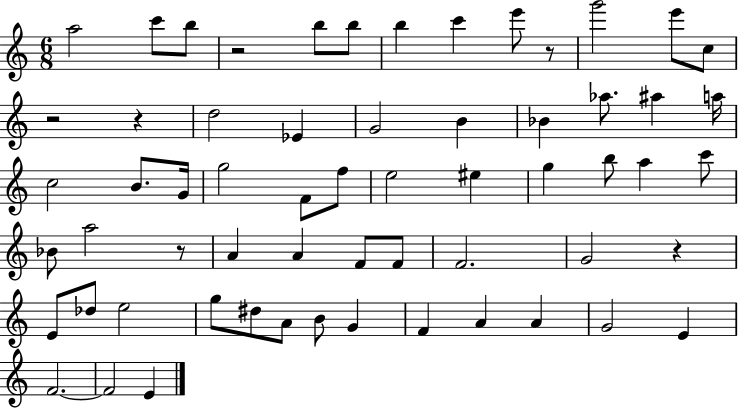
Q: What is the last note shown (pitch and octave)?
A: E4